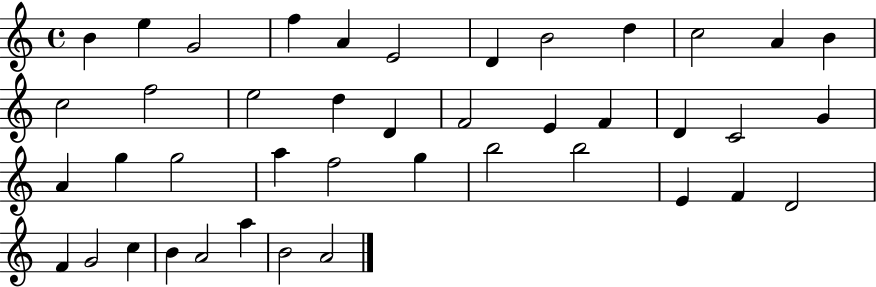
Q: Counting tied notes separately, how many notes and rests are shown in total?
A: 42